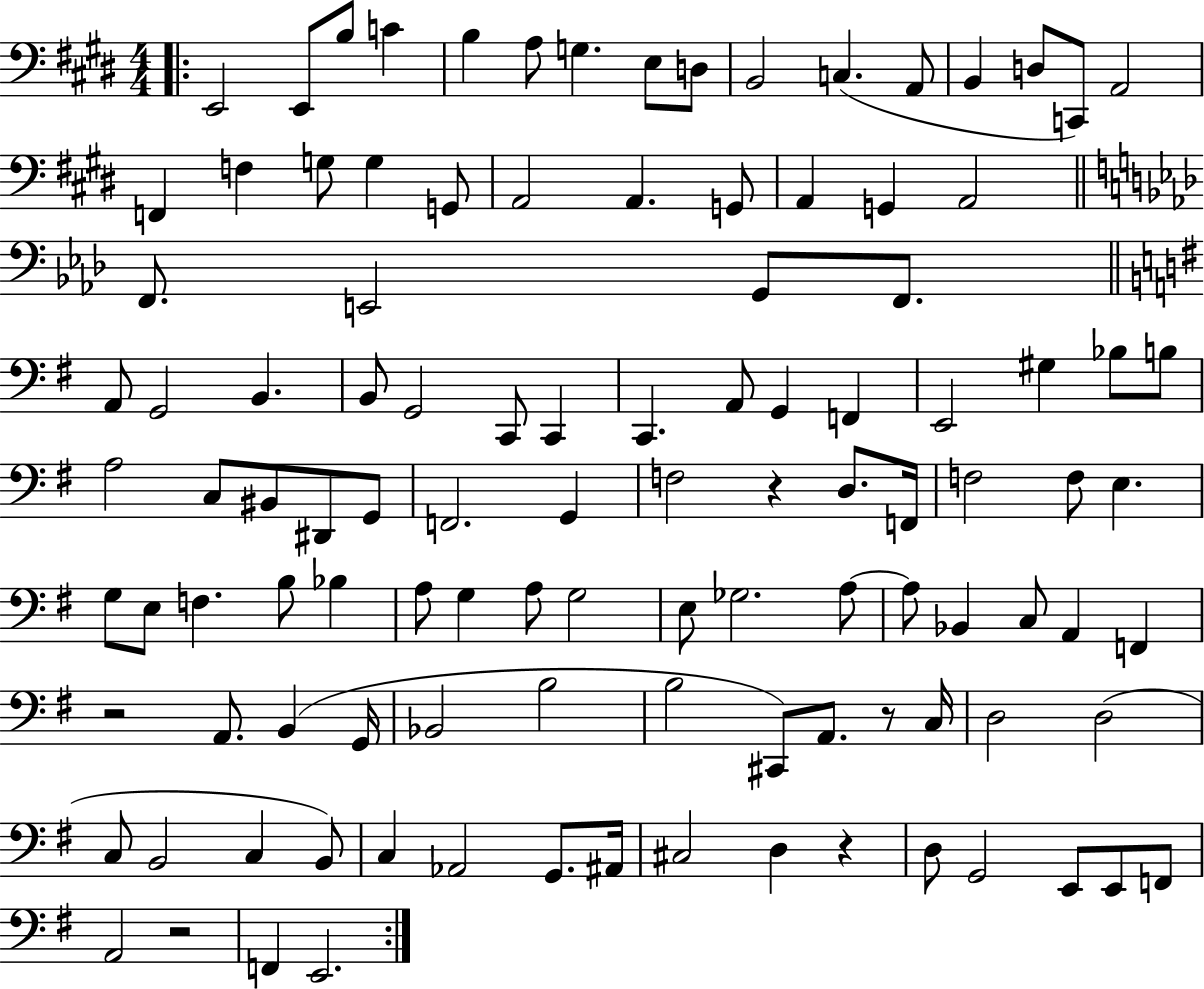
X:1
T:
M:4/4
L:1/8
K:E clef=bass
|: E,,4 E,, B, =C2 | B,2 A, =G,3 E, =D, | B,,4 (=C,3 A,, | B,,2 =D, =C,,) A,,4 |
=F,,2 =F,2 =G, =G,2 =G,, | A,,4 A,,3 =G,, | A,,2 =G,,2 A,,4 ||
K:Ab clef=bass
F,,3/2 =E,,4 G,, F,,3/2 ||
K:G clef=bass
A,, G,,4 B,,3 | B,, G,,4 C,, C,,2 | C,,3 A,, G,,2 =F,,2 | E,,4 ^G,2 _B, =B, |
A,4 C, ^B,, ^D,, G,, | =F,,6 G,,2 | =F,4 z2 D,3/2 =F,,/2 | =F,4 =F, E,3 |
G, E, =F,3 B, _B,2 | A, G,2 A, G,4 | E, _G,6 A,- | A, _B,,2 C, A,,2 =F,,2 |
z4 A,,3/2 (B,,2 G,,/2 | _B,,4 =B,4 | B,4 ^C,,) A,,3/2 z =C,/2 | D,4 (D,4 |
C, B,,4 C,2 B,,) | C,2 _A,,4 G,,3/2 ^A,,/2 | ^C,4 D,2 z2 | D, G,,4 E,, E,, =F,, |
A,,4 z4 | =F,,2 E,,6 :|